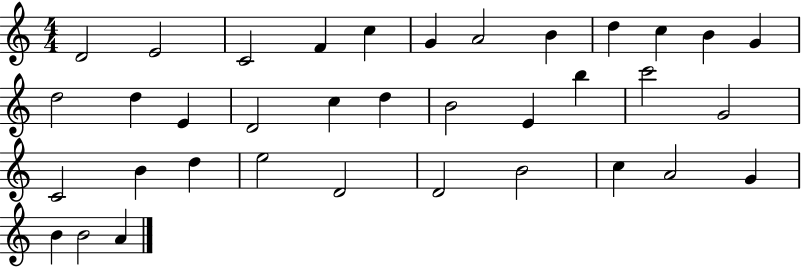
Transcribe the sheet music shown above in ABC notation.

X:1
T:
M:4/4
L:1/8
K:C
D4 E4 | C4 F2 c2 | G2 A4 B2 | d2 c2 B2 G2 |
d4 d2 E2 | D4 c2 d2 | B4 E2 b2 | c'4 G4 |
C4 B2 d2 | e4 D4 | D4 B4 | c2 A4 G2 |
B2 B4 A2 |]